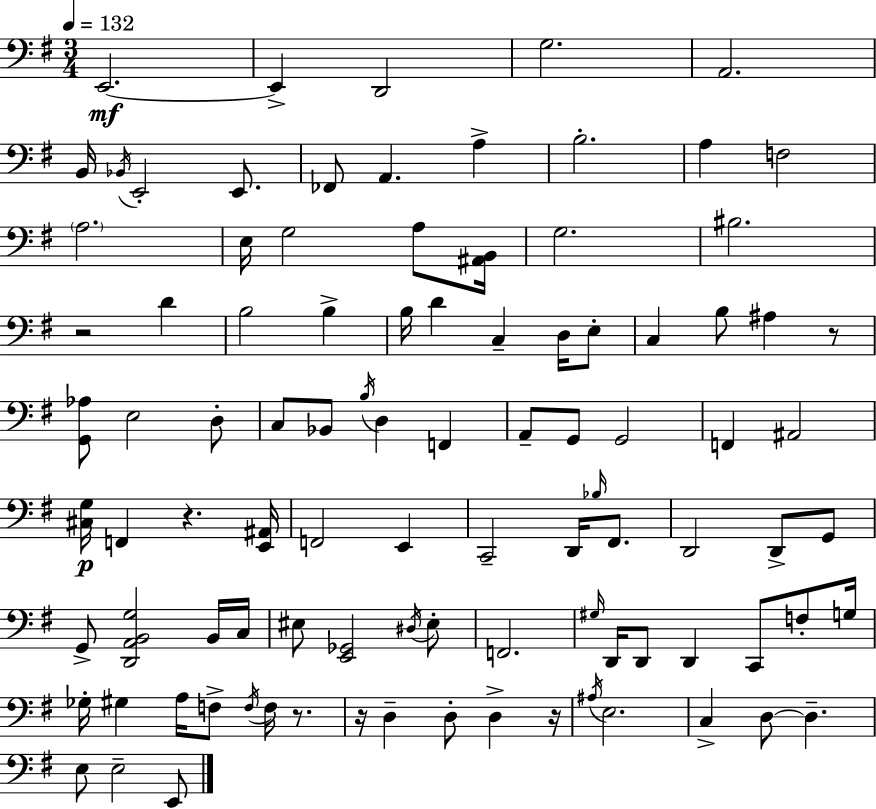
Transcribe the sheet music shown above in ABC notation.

X:1
T:
M:3/4
L:1/8
Q:1/4=132
K:Em clef=bass
!mf!E,,6- | !accent!E,,2 D,,4 | G,6 | A,,6 |
B,,/2 {/_B,,/2} .E,,4 E,,3/2 | _F,, A,,3 !accent!A,2 | .B,6 | A,2 =F,4 |
A,6 | E,/2 G,4 A, [^A,,B,,]/2 | G,6 | ^B,6 |
z4 D2 | B,4 !accent!B,2 | B,/2 D2 !tenuto!C,2 D,/2 .E, | C,2 B, ^A,2 z |
[G,,_A,] E,4 .D, | C, _B,, {/=B,/2} D,2 =F,,2 | !tenuto!A,, G,, G,,4 | =F,,2 ^A,,4 |
!p![^C,G,]/2 =F,,2 z3 [E,,^A,,]/2 | =F,,4 E,,2 | !tenuto!C,,4 D,,/2 {_B,/2} F,,3/2 | D,,4 !accent!D,, G,, |
!accent!G,, [D,,A,,B,,G,]4 B,,/2 C,/2 | ^E, [=E,,_G,,]4 {/^D,/2} .^E, | =F,,6 | {^G,/2} D,,/2 D,, D,,2 C,, .=F, =G,/2 |
._G,/2 ^G,2 A,/2 !accent!=F, {/=F,/2} =F,/2 z3/2 | z/2 !tenuto!D,2 .D, !accent!D,2 z/2 | {/^A,/2} E,6 | !accent!C,2 D,- !tenuto!D,3 |
E, !tenuto!E,4 E,, |]